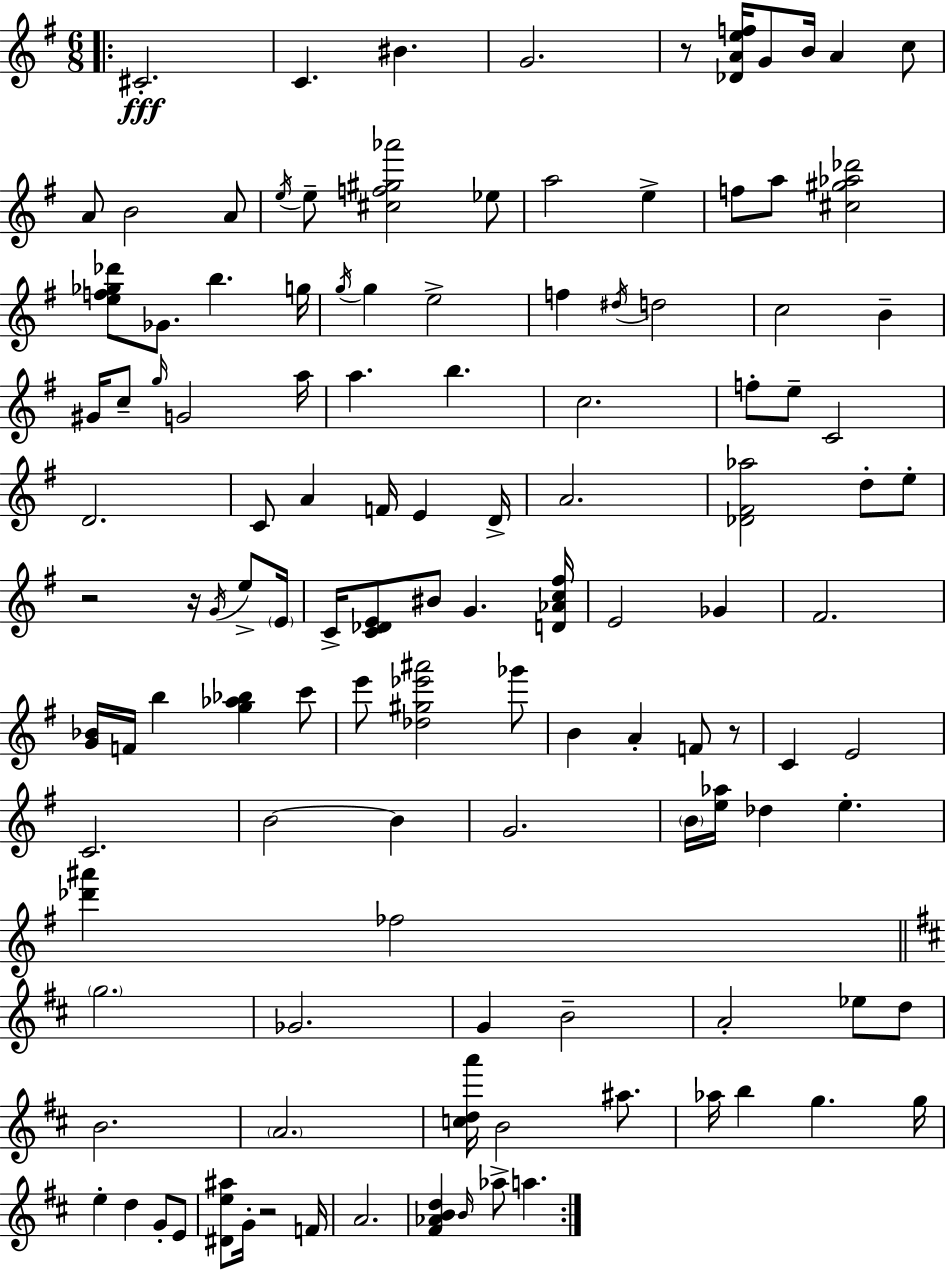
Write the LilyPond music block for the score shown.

{
  \clef treble
  \numericTimeSignature
  \time 6/8
  \key g \major
  \repeat volta 2 { \bar ".|:" cis'2.-.\fff | c'4. bis'4. | g'2. | r8 <des' a' e'' f''>16 g'8 b'16 a'4 c''8 | \break a'8 b'2 a'8 | \acciaccatura { e''16 } e''8-- <cis'' f'' gis'' aes'''>2 ees''8 | a''2 e''4-> | f''8 a''8 <cis'' gis'' aes'' des'''>2 | \break <e'' f'' ges'' des'''>8 ges'8. b''4. g''16 | \acciaccatura { g''16 } g''4 e''2-> | f''4 \acciaccatura { dis''16 } d''2 | c''2 b'4-- | \break gis'16 c''8-- \grace { g''16 } g'2 a''16 | a''4. b''4. | c''2. | f''8-. e''8-- c'2 | \break d'2. | c'8 a'4 f'16 e'4 d'16-> | a'2. | <des' fis' aes''>2 d''8-. e''8-. | \break r2 r16 \acciaccatura { g'16 } e''8-> \parenthesize e'16 | c'16-> <c' des' e'>8 bis'8 g'4. <d' aes' c'' fis''>16 | e'2 ges'4 | fis'2. | \break <g' bes'>16 f'16 b''4 <g'' aes'' bes''>4 c'''8 | e'''8 <des'' gis'' ees''' ais'''>2 ges'''8 | b'4 a'4-. f'8 r8 | c'4 e'2 | \break c'2. | b'2~ b'4 | g'2. | \parenthesize b'16 <e'' aes''>16 des''4 e''4.-. | \break <des''' ais'''>4 fes''2 | \bar "||" \break \key d \major \parenthesize g''2. | ges'2. | g'4 b'2-- | a'2-. ees''8 d''8 | \break b'2. | \parenthesize a'2. | <c'' d'' a'''>16 b'2 ais''8. | aes''16 b''4 g''4. g''16 | \break e''4-. d''4 g'8-. e'8 | <dis' e'' ais''>8 g'16-. r2 f'16 | a'2. | <fis' aes' b' d''>4 \grace { b'16 } aes''8-> a''4. | \break }
}